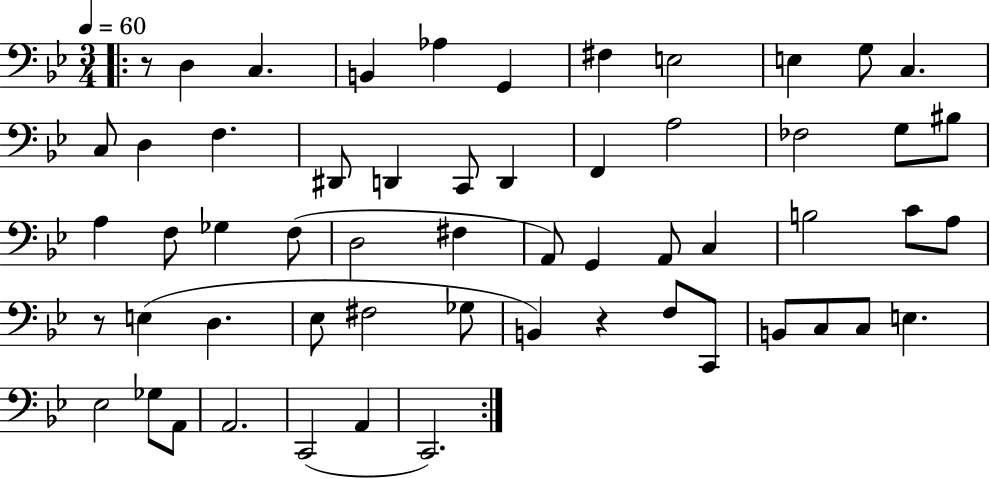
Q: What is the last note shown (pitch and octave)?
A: C2